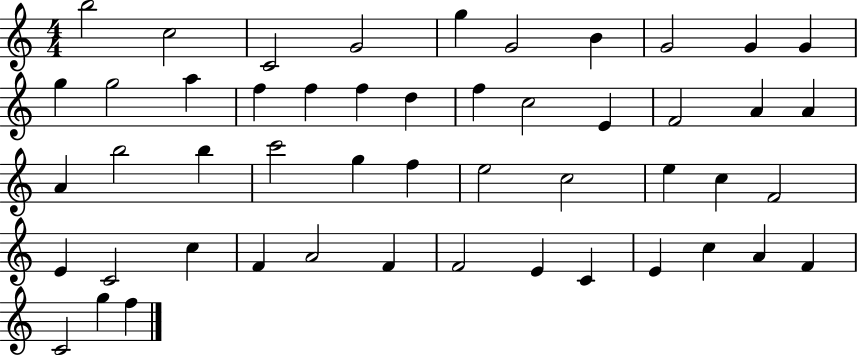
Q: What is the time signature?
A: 4/4